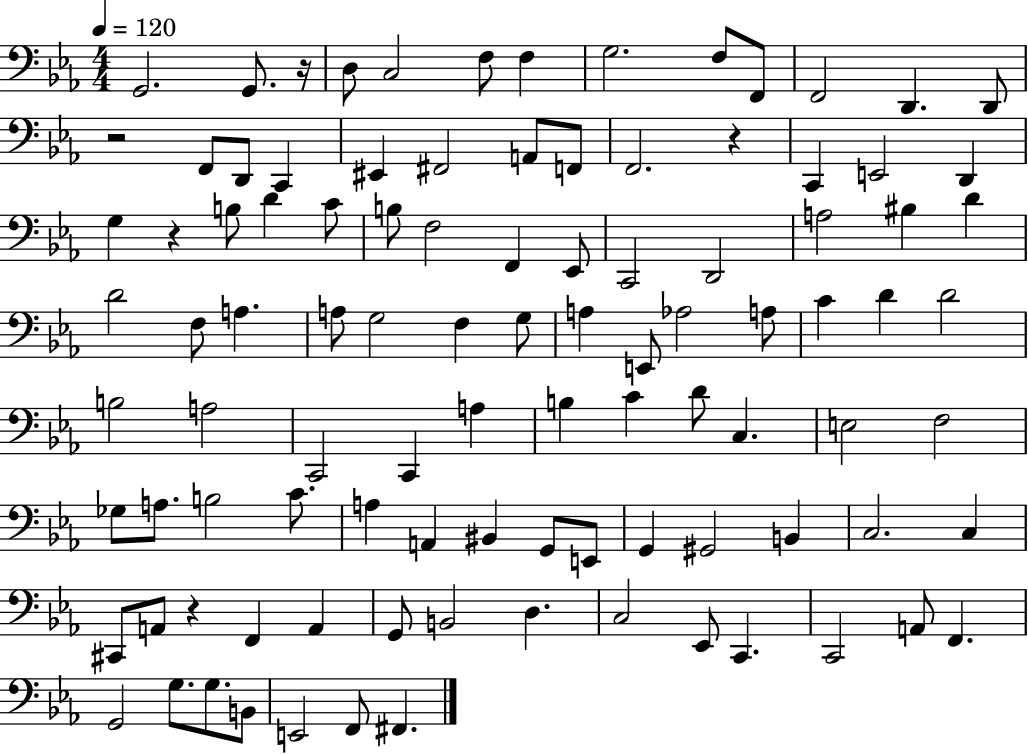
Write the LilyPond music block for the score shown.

{
  \clef bass
  \numericTimeSignature
  \time 4/4
  \key ees \major
  \tempo 4 = 120
  g,2. g,8. r16 | d8 c2 f8 f4 | g2. f8 f,8 | f,2 d,4. d,8 | \break r2 f,8 d,8 c,4 | eis,4 fis,2 a,8 f,8 | f,2. r4 | c,4 e,2 d,4 | \break g4 r4 b8 d'4 c'8 | b8 f2 f,4 ees,8 | c,2 d,2 | a2 bis4 d'4 | \break d'2 f8 a4. | a8 g2 f4 g8 | a4 e,8 aes2 a8 | c'4 d'4 d'2 | \break b2 a2 | c,2 c,4 a4 | b4 c'4 d'8 c4. | e2 f2 | \break ges8 a8. b2 c'8. | a4 a,4 bis,4 g,8 e,8 | g,4 gis,2 b,4 | c2. c4 | \break cis,8 a,8 r4 f,4 a,4 | g,8 b,2 d4. | c2 ees,8 c,4. | c,2 a,8 f,4. | \break g,2 g8. g8. b,8 | e,2 f,8 fis,4. | \bar "|."
}